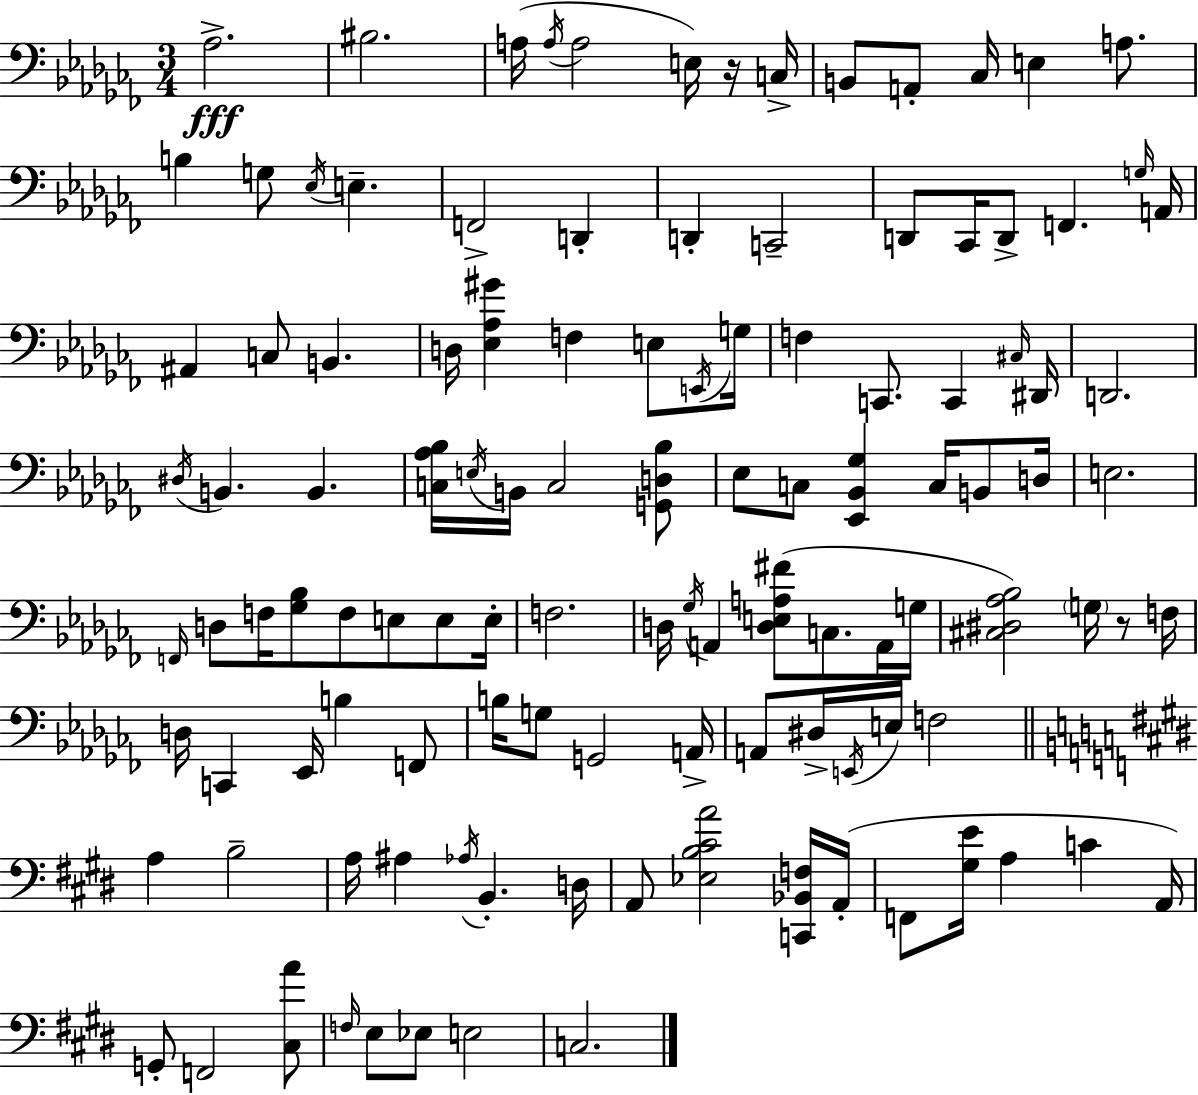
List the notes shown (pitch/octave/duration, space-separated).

Ab3/h. B#3/h. A3/s {A3/s} A3/h E3/s R/s C3/s B2/e A2/e Cb3/s E3/q A3/e. B3/q G3/e {Eb3/s} E3/q. F2/h D2/q D2/q C2/h D2/e Cb2/s D2/e F2/q. {G3/s} A2/s A#2/q C3/e B2/q. D3/s [Eb3,Ab3,G#4]/q F3/q E3/e {E2/s} G3/s F3/q C2/e. C2/q {C#3/s} D#2/s D2/h. {D#3/s} B2/q. B2/q. [C3,Ab3,Bb3]/s {E3/s} B2/s C3/h [G2,D3,Bb3]/e Eb3/e C3/e [Eb2,Bb2,Gb3]/q C3/s B2/e D3/s E3/h. {F2/s} D3/e F3/s [Gb3,Bb3]/e F3/e E3/e E3/e E3/s F3/h. D3/s {Gb3/s} A2/q [D3,E3,A3,F#4]/e C3/e. A2/s G3/s [C#3,D#3,Ab3,Bb3]/h G3/s R/e F3/s D3/s C2/q Eb2/s B3/q F2/e B3/s G3/e G2/h A2/s A2/e D#3/s {E2/s} E3/s F3/h A3/q B3/h A3/s A#3/q {Ab3/s} B2/q. D3/s A2/e [Eb3,B3,C#4,A4]/h [C2,Bb2,F3]/s A2/s F2/e [G#3,E4]/s A3/q C4/q A2/s G2/e F2/h [C#3,A4]/e {F3/s} E3/e Eb3/e E3/h C3/h.